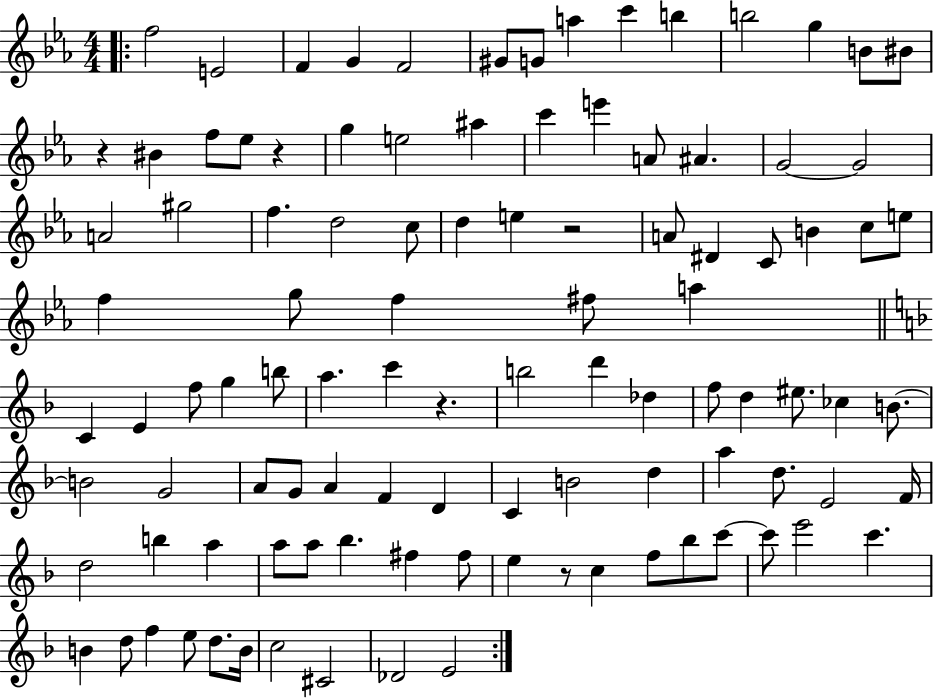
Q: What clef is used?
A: treble